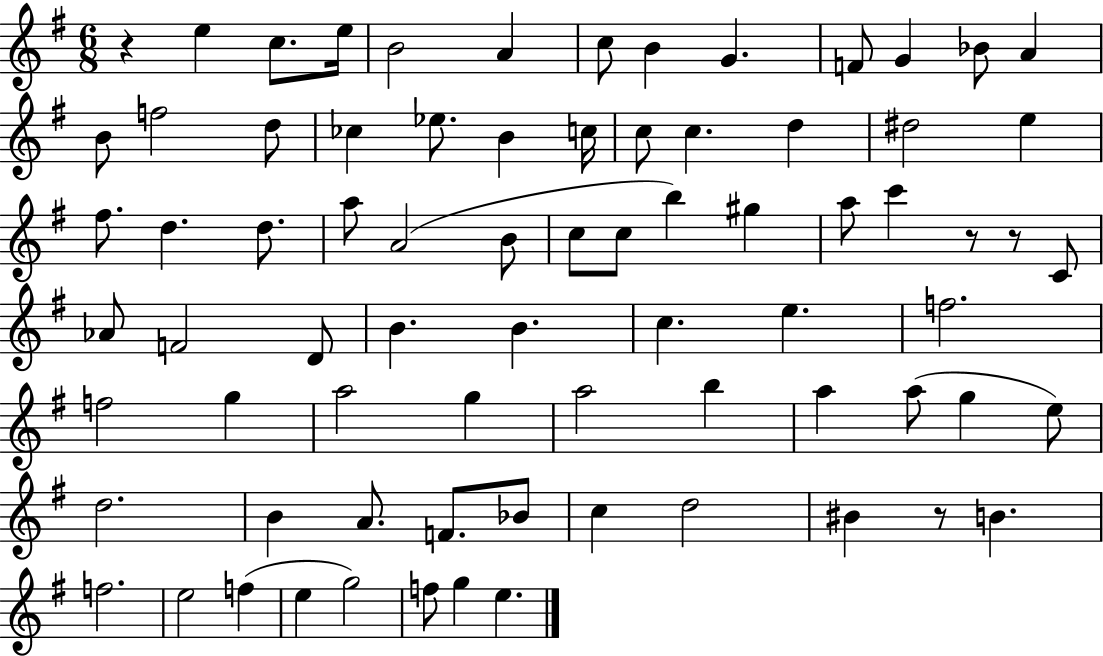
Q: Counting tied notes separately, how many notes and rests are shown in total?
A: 76